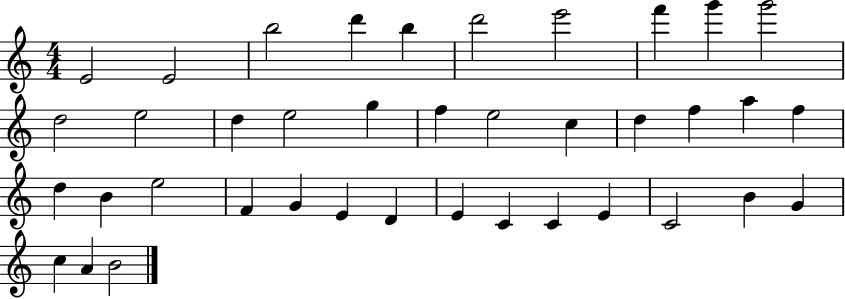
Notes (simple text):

E4/h E4/h B5/h D6/q B5/q D6/h E6/h F6/q G6/q G6/h D5/h E5/h D5/q E5/h G5/q F5/q E5/h C5/q D5/q F5/q A5/q F5/q D5/q B4/q E5/h F4/q G4/q E4/q D4/q E4/q C4/q C4/q E4/q C4/h B4/q G4/q C5/q A4/q B4/h